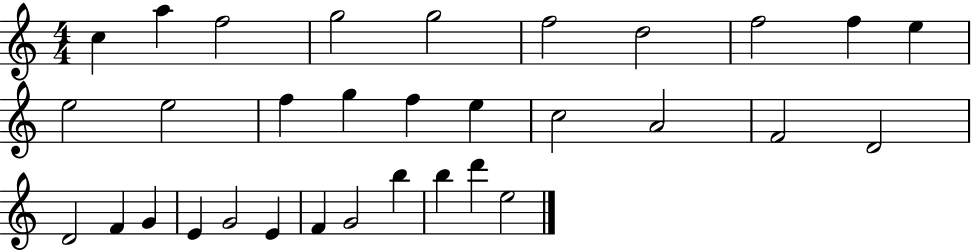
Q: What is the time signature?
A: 4/4